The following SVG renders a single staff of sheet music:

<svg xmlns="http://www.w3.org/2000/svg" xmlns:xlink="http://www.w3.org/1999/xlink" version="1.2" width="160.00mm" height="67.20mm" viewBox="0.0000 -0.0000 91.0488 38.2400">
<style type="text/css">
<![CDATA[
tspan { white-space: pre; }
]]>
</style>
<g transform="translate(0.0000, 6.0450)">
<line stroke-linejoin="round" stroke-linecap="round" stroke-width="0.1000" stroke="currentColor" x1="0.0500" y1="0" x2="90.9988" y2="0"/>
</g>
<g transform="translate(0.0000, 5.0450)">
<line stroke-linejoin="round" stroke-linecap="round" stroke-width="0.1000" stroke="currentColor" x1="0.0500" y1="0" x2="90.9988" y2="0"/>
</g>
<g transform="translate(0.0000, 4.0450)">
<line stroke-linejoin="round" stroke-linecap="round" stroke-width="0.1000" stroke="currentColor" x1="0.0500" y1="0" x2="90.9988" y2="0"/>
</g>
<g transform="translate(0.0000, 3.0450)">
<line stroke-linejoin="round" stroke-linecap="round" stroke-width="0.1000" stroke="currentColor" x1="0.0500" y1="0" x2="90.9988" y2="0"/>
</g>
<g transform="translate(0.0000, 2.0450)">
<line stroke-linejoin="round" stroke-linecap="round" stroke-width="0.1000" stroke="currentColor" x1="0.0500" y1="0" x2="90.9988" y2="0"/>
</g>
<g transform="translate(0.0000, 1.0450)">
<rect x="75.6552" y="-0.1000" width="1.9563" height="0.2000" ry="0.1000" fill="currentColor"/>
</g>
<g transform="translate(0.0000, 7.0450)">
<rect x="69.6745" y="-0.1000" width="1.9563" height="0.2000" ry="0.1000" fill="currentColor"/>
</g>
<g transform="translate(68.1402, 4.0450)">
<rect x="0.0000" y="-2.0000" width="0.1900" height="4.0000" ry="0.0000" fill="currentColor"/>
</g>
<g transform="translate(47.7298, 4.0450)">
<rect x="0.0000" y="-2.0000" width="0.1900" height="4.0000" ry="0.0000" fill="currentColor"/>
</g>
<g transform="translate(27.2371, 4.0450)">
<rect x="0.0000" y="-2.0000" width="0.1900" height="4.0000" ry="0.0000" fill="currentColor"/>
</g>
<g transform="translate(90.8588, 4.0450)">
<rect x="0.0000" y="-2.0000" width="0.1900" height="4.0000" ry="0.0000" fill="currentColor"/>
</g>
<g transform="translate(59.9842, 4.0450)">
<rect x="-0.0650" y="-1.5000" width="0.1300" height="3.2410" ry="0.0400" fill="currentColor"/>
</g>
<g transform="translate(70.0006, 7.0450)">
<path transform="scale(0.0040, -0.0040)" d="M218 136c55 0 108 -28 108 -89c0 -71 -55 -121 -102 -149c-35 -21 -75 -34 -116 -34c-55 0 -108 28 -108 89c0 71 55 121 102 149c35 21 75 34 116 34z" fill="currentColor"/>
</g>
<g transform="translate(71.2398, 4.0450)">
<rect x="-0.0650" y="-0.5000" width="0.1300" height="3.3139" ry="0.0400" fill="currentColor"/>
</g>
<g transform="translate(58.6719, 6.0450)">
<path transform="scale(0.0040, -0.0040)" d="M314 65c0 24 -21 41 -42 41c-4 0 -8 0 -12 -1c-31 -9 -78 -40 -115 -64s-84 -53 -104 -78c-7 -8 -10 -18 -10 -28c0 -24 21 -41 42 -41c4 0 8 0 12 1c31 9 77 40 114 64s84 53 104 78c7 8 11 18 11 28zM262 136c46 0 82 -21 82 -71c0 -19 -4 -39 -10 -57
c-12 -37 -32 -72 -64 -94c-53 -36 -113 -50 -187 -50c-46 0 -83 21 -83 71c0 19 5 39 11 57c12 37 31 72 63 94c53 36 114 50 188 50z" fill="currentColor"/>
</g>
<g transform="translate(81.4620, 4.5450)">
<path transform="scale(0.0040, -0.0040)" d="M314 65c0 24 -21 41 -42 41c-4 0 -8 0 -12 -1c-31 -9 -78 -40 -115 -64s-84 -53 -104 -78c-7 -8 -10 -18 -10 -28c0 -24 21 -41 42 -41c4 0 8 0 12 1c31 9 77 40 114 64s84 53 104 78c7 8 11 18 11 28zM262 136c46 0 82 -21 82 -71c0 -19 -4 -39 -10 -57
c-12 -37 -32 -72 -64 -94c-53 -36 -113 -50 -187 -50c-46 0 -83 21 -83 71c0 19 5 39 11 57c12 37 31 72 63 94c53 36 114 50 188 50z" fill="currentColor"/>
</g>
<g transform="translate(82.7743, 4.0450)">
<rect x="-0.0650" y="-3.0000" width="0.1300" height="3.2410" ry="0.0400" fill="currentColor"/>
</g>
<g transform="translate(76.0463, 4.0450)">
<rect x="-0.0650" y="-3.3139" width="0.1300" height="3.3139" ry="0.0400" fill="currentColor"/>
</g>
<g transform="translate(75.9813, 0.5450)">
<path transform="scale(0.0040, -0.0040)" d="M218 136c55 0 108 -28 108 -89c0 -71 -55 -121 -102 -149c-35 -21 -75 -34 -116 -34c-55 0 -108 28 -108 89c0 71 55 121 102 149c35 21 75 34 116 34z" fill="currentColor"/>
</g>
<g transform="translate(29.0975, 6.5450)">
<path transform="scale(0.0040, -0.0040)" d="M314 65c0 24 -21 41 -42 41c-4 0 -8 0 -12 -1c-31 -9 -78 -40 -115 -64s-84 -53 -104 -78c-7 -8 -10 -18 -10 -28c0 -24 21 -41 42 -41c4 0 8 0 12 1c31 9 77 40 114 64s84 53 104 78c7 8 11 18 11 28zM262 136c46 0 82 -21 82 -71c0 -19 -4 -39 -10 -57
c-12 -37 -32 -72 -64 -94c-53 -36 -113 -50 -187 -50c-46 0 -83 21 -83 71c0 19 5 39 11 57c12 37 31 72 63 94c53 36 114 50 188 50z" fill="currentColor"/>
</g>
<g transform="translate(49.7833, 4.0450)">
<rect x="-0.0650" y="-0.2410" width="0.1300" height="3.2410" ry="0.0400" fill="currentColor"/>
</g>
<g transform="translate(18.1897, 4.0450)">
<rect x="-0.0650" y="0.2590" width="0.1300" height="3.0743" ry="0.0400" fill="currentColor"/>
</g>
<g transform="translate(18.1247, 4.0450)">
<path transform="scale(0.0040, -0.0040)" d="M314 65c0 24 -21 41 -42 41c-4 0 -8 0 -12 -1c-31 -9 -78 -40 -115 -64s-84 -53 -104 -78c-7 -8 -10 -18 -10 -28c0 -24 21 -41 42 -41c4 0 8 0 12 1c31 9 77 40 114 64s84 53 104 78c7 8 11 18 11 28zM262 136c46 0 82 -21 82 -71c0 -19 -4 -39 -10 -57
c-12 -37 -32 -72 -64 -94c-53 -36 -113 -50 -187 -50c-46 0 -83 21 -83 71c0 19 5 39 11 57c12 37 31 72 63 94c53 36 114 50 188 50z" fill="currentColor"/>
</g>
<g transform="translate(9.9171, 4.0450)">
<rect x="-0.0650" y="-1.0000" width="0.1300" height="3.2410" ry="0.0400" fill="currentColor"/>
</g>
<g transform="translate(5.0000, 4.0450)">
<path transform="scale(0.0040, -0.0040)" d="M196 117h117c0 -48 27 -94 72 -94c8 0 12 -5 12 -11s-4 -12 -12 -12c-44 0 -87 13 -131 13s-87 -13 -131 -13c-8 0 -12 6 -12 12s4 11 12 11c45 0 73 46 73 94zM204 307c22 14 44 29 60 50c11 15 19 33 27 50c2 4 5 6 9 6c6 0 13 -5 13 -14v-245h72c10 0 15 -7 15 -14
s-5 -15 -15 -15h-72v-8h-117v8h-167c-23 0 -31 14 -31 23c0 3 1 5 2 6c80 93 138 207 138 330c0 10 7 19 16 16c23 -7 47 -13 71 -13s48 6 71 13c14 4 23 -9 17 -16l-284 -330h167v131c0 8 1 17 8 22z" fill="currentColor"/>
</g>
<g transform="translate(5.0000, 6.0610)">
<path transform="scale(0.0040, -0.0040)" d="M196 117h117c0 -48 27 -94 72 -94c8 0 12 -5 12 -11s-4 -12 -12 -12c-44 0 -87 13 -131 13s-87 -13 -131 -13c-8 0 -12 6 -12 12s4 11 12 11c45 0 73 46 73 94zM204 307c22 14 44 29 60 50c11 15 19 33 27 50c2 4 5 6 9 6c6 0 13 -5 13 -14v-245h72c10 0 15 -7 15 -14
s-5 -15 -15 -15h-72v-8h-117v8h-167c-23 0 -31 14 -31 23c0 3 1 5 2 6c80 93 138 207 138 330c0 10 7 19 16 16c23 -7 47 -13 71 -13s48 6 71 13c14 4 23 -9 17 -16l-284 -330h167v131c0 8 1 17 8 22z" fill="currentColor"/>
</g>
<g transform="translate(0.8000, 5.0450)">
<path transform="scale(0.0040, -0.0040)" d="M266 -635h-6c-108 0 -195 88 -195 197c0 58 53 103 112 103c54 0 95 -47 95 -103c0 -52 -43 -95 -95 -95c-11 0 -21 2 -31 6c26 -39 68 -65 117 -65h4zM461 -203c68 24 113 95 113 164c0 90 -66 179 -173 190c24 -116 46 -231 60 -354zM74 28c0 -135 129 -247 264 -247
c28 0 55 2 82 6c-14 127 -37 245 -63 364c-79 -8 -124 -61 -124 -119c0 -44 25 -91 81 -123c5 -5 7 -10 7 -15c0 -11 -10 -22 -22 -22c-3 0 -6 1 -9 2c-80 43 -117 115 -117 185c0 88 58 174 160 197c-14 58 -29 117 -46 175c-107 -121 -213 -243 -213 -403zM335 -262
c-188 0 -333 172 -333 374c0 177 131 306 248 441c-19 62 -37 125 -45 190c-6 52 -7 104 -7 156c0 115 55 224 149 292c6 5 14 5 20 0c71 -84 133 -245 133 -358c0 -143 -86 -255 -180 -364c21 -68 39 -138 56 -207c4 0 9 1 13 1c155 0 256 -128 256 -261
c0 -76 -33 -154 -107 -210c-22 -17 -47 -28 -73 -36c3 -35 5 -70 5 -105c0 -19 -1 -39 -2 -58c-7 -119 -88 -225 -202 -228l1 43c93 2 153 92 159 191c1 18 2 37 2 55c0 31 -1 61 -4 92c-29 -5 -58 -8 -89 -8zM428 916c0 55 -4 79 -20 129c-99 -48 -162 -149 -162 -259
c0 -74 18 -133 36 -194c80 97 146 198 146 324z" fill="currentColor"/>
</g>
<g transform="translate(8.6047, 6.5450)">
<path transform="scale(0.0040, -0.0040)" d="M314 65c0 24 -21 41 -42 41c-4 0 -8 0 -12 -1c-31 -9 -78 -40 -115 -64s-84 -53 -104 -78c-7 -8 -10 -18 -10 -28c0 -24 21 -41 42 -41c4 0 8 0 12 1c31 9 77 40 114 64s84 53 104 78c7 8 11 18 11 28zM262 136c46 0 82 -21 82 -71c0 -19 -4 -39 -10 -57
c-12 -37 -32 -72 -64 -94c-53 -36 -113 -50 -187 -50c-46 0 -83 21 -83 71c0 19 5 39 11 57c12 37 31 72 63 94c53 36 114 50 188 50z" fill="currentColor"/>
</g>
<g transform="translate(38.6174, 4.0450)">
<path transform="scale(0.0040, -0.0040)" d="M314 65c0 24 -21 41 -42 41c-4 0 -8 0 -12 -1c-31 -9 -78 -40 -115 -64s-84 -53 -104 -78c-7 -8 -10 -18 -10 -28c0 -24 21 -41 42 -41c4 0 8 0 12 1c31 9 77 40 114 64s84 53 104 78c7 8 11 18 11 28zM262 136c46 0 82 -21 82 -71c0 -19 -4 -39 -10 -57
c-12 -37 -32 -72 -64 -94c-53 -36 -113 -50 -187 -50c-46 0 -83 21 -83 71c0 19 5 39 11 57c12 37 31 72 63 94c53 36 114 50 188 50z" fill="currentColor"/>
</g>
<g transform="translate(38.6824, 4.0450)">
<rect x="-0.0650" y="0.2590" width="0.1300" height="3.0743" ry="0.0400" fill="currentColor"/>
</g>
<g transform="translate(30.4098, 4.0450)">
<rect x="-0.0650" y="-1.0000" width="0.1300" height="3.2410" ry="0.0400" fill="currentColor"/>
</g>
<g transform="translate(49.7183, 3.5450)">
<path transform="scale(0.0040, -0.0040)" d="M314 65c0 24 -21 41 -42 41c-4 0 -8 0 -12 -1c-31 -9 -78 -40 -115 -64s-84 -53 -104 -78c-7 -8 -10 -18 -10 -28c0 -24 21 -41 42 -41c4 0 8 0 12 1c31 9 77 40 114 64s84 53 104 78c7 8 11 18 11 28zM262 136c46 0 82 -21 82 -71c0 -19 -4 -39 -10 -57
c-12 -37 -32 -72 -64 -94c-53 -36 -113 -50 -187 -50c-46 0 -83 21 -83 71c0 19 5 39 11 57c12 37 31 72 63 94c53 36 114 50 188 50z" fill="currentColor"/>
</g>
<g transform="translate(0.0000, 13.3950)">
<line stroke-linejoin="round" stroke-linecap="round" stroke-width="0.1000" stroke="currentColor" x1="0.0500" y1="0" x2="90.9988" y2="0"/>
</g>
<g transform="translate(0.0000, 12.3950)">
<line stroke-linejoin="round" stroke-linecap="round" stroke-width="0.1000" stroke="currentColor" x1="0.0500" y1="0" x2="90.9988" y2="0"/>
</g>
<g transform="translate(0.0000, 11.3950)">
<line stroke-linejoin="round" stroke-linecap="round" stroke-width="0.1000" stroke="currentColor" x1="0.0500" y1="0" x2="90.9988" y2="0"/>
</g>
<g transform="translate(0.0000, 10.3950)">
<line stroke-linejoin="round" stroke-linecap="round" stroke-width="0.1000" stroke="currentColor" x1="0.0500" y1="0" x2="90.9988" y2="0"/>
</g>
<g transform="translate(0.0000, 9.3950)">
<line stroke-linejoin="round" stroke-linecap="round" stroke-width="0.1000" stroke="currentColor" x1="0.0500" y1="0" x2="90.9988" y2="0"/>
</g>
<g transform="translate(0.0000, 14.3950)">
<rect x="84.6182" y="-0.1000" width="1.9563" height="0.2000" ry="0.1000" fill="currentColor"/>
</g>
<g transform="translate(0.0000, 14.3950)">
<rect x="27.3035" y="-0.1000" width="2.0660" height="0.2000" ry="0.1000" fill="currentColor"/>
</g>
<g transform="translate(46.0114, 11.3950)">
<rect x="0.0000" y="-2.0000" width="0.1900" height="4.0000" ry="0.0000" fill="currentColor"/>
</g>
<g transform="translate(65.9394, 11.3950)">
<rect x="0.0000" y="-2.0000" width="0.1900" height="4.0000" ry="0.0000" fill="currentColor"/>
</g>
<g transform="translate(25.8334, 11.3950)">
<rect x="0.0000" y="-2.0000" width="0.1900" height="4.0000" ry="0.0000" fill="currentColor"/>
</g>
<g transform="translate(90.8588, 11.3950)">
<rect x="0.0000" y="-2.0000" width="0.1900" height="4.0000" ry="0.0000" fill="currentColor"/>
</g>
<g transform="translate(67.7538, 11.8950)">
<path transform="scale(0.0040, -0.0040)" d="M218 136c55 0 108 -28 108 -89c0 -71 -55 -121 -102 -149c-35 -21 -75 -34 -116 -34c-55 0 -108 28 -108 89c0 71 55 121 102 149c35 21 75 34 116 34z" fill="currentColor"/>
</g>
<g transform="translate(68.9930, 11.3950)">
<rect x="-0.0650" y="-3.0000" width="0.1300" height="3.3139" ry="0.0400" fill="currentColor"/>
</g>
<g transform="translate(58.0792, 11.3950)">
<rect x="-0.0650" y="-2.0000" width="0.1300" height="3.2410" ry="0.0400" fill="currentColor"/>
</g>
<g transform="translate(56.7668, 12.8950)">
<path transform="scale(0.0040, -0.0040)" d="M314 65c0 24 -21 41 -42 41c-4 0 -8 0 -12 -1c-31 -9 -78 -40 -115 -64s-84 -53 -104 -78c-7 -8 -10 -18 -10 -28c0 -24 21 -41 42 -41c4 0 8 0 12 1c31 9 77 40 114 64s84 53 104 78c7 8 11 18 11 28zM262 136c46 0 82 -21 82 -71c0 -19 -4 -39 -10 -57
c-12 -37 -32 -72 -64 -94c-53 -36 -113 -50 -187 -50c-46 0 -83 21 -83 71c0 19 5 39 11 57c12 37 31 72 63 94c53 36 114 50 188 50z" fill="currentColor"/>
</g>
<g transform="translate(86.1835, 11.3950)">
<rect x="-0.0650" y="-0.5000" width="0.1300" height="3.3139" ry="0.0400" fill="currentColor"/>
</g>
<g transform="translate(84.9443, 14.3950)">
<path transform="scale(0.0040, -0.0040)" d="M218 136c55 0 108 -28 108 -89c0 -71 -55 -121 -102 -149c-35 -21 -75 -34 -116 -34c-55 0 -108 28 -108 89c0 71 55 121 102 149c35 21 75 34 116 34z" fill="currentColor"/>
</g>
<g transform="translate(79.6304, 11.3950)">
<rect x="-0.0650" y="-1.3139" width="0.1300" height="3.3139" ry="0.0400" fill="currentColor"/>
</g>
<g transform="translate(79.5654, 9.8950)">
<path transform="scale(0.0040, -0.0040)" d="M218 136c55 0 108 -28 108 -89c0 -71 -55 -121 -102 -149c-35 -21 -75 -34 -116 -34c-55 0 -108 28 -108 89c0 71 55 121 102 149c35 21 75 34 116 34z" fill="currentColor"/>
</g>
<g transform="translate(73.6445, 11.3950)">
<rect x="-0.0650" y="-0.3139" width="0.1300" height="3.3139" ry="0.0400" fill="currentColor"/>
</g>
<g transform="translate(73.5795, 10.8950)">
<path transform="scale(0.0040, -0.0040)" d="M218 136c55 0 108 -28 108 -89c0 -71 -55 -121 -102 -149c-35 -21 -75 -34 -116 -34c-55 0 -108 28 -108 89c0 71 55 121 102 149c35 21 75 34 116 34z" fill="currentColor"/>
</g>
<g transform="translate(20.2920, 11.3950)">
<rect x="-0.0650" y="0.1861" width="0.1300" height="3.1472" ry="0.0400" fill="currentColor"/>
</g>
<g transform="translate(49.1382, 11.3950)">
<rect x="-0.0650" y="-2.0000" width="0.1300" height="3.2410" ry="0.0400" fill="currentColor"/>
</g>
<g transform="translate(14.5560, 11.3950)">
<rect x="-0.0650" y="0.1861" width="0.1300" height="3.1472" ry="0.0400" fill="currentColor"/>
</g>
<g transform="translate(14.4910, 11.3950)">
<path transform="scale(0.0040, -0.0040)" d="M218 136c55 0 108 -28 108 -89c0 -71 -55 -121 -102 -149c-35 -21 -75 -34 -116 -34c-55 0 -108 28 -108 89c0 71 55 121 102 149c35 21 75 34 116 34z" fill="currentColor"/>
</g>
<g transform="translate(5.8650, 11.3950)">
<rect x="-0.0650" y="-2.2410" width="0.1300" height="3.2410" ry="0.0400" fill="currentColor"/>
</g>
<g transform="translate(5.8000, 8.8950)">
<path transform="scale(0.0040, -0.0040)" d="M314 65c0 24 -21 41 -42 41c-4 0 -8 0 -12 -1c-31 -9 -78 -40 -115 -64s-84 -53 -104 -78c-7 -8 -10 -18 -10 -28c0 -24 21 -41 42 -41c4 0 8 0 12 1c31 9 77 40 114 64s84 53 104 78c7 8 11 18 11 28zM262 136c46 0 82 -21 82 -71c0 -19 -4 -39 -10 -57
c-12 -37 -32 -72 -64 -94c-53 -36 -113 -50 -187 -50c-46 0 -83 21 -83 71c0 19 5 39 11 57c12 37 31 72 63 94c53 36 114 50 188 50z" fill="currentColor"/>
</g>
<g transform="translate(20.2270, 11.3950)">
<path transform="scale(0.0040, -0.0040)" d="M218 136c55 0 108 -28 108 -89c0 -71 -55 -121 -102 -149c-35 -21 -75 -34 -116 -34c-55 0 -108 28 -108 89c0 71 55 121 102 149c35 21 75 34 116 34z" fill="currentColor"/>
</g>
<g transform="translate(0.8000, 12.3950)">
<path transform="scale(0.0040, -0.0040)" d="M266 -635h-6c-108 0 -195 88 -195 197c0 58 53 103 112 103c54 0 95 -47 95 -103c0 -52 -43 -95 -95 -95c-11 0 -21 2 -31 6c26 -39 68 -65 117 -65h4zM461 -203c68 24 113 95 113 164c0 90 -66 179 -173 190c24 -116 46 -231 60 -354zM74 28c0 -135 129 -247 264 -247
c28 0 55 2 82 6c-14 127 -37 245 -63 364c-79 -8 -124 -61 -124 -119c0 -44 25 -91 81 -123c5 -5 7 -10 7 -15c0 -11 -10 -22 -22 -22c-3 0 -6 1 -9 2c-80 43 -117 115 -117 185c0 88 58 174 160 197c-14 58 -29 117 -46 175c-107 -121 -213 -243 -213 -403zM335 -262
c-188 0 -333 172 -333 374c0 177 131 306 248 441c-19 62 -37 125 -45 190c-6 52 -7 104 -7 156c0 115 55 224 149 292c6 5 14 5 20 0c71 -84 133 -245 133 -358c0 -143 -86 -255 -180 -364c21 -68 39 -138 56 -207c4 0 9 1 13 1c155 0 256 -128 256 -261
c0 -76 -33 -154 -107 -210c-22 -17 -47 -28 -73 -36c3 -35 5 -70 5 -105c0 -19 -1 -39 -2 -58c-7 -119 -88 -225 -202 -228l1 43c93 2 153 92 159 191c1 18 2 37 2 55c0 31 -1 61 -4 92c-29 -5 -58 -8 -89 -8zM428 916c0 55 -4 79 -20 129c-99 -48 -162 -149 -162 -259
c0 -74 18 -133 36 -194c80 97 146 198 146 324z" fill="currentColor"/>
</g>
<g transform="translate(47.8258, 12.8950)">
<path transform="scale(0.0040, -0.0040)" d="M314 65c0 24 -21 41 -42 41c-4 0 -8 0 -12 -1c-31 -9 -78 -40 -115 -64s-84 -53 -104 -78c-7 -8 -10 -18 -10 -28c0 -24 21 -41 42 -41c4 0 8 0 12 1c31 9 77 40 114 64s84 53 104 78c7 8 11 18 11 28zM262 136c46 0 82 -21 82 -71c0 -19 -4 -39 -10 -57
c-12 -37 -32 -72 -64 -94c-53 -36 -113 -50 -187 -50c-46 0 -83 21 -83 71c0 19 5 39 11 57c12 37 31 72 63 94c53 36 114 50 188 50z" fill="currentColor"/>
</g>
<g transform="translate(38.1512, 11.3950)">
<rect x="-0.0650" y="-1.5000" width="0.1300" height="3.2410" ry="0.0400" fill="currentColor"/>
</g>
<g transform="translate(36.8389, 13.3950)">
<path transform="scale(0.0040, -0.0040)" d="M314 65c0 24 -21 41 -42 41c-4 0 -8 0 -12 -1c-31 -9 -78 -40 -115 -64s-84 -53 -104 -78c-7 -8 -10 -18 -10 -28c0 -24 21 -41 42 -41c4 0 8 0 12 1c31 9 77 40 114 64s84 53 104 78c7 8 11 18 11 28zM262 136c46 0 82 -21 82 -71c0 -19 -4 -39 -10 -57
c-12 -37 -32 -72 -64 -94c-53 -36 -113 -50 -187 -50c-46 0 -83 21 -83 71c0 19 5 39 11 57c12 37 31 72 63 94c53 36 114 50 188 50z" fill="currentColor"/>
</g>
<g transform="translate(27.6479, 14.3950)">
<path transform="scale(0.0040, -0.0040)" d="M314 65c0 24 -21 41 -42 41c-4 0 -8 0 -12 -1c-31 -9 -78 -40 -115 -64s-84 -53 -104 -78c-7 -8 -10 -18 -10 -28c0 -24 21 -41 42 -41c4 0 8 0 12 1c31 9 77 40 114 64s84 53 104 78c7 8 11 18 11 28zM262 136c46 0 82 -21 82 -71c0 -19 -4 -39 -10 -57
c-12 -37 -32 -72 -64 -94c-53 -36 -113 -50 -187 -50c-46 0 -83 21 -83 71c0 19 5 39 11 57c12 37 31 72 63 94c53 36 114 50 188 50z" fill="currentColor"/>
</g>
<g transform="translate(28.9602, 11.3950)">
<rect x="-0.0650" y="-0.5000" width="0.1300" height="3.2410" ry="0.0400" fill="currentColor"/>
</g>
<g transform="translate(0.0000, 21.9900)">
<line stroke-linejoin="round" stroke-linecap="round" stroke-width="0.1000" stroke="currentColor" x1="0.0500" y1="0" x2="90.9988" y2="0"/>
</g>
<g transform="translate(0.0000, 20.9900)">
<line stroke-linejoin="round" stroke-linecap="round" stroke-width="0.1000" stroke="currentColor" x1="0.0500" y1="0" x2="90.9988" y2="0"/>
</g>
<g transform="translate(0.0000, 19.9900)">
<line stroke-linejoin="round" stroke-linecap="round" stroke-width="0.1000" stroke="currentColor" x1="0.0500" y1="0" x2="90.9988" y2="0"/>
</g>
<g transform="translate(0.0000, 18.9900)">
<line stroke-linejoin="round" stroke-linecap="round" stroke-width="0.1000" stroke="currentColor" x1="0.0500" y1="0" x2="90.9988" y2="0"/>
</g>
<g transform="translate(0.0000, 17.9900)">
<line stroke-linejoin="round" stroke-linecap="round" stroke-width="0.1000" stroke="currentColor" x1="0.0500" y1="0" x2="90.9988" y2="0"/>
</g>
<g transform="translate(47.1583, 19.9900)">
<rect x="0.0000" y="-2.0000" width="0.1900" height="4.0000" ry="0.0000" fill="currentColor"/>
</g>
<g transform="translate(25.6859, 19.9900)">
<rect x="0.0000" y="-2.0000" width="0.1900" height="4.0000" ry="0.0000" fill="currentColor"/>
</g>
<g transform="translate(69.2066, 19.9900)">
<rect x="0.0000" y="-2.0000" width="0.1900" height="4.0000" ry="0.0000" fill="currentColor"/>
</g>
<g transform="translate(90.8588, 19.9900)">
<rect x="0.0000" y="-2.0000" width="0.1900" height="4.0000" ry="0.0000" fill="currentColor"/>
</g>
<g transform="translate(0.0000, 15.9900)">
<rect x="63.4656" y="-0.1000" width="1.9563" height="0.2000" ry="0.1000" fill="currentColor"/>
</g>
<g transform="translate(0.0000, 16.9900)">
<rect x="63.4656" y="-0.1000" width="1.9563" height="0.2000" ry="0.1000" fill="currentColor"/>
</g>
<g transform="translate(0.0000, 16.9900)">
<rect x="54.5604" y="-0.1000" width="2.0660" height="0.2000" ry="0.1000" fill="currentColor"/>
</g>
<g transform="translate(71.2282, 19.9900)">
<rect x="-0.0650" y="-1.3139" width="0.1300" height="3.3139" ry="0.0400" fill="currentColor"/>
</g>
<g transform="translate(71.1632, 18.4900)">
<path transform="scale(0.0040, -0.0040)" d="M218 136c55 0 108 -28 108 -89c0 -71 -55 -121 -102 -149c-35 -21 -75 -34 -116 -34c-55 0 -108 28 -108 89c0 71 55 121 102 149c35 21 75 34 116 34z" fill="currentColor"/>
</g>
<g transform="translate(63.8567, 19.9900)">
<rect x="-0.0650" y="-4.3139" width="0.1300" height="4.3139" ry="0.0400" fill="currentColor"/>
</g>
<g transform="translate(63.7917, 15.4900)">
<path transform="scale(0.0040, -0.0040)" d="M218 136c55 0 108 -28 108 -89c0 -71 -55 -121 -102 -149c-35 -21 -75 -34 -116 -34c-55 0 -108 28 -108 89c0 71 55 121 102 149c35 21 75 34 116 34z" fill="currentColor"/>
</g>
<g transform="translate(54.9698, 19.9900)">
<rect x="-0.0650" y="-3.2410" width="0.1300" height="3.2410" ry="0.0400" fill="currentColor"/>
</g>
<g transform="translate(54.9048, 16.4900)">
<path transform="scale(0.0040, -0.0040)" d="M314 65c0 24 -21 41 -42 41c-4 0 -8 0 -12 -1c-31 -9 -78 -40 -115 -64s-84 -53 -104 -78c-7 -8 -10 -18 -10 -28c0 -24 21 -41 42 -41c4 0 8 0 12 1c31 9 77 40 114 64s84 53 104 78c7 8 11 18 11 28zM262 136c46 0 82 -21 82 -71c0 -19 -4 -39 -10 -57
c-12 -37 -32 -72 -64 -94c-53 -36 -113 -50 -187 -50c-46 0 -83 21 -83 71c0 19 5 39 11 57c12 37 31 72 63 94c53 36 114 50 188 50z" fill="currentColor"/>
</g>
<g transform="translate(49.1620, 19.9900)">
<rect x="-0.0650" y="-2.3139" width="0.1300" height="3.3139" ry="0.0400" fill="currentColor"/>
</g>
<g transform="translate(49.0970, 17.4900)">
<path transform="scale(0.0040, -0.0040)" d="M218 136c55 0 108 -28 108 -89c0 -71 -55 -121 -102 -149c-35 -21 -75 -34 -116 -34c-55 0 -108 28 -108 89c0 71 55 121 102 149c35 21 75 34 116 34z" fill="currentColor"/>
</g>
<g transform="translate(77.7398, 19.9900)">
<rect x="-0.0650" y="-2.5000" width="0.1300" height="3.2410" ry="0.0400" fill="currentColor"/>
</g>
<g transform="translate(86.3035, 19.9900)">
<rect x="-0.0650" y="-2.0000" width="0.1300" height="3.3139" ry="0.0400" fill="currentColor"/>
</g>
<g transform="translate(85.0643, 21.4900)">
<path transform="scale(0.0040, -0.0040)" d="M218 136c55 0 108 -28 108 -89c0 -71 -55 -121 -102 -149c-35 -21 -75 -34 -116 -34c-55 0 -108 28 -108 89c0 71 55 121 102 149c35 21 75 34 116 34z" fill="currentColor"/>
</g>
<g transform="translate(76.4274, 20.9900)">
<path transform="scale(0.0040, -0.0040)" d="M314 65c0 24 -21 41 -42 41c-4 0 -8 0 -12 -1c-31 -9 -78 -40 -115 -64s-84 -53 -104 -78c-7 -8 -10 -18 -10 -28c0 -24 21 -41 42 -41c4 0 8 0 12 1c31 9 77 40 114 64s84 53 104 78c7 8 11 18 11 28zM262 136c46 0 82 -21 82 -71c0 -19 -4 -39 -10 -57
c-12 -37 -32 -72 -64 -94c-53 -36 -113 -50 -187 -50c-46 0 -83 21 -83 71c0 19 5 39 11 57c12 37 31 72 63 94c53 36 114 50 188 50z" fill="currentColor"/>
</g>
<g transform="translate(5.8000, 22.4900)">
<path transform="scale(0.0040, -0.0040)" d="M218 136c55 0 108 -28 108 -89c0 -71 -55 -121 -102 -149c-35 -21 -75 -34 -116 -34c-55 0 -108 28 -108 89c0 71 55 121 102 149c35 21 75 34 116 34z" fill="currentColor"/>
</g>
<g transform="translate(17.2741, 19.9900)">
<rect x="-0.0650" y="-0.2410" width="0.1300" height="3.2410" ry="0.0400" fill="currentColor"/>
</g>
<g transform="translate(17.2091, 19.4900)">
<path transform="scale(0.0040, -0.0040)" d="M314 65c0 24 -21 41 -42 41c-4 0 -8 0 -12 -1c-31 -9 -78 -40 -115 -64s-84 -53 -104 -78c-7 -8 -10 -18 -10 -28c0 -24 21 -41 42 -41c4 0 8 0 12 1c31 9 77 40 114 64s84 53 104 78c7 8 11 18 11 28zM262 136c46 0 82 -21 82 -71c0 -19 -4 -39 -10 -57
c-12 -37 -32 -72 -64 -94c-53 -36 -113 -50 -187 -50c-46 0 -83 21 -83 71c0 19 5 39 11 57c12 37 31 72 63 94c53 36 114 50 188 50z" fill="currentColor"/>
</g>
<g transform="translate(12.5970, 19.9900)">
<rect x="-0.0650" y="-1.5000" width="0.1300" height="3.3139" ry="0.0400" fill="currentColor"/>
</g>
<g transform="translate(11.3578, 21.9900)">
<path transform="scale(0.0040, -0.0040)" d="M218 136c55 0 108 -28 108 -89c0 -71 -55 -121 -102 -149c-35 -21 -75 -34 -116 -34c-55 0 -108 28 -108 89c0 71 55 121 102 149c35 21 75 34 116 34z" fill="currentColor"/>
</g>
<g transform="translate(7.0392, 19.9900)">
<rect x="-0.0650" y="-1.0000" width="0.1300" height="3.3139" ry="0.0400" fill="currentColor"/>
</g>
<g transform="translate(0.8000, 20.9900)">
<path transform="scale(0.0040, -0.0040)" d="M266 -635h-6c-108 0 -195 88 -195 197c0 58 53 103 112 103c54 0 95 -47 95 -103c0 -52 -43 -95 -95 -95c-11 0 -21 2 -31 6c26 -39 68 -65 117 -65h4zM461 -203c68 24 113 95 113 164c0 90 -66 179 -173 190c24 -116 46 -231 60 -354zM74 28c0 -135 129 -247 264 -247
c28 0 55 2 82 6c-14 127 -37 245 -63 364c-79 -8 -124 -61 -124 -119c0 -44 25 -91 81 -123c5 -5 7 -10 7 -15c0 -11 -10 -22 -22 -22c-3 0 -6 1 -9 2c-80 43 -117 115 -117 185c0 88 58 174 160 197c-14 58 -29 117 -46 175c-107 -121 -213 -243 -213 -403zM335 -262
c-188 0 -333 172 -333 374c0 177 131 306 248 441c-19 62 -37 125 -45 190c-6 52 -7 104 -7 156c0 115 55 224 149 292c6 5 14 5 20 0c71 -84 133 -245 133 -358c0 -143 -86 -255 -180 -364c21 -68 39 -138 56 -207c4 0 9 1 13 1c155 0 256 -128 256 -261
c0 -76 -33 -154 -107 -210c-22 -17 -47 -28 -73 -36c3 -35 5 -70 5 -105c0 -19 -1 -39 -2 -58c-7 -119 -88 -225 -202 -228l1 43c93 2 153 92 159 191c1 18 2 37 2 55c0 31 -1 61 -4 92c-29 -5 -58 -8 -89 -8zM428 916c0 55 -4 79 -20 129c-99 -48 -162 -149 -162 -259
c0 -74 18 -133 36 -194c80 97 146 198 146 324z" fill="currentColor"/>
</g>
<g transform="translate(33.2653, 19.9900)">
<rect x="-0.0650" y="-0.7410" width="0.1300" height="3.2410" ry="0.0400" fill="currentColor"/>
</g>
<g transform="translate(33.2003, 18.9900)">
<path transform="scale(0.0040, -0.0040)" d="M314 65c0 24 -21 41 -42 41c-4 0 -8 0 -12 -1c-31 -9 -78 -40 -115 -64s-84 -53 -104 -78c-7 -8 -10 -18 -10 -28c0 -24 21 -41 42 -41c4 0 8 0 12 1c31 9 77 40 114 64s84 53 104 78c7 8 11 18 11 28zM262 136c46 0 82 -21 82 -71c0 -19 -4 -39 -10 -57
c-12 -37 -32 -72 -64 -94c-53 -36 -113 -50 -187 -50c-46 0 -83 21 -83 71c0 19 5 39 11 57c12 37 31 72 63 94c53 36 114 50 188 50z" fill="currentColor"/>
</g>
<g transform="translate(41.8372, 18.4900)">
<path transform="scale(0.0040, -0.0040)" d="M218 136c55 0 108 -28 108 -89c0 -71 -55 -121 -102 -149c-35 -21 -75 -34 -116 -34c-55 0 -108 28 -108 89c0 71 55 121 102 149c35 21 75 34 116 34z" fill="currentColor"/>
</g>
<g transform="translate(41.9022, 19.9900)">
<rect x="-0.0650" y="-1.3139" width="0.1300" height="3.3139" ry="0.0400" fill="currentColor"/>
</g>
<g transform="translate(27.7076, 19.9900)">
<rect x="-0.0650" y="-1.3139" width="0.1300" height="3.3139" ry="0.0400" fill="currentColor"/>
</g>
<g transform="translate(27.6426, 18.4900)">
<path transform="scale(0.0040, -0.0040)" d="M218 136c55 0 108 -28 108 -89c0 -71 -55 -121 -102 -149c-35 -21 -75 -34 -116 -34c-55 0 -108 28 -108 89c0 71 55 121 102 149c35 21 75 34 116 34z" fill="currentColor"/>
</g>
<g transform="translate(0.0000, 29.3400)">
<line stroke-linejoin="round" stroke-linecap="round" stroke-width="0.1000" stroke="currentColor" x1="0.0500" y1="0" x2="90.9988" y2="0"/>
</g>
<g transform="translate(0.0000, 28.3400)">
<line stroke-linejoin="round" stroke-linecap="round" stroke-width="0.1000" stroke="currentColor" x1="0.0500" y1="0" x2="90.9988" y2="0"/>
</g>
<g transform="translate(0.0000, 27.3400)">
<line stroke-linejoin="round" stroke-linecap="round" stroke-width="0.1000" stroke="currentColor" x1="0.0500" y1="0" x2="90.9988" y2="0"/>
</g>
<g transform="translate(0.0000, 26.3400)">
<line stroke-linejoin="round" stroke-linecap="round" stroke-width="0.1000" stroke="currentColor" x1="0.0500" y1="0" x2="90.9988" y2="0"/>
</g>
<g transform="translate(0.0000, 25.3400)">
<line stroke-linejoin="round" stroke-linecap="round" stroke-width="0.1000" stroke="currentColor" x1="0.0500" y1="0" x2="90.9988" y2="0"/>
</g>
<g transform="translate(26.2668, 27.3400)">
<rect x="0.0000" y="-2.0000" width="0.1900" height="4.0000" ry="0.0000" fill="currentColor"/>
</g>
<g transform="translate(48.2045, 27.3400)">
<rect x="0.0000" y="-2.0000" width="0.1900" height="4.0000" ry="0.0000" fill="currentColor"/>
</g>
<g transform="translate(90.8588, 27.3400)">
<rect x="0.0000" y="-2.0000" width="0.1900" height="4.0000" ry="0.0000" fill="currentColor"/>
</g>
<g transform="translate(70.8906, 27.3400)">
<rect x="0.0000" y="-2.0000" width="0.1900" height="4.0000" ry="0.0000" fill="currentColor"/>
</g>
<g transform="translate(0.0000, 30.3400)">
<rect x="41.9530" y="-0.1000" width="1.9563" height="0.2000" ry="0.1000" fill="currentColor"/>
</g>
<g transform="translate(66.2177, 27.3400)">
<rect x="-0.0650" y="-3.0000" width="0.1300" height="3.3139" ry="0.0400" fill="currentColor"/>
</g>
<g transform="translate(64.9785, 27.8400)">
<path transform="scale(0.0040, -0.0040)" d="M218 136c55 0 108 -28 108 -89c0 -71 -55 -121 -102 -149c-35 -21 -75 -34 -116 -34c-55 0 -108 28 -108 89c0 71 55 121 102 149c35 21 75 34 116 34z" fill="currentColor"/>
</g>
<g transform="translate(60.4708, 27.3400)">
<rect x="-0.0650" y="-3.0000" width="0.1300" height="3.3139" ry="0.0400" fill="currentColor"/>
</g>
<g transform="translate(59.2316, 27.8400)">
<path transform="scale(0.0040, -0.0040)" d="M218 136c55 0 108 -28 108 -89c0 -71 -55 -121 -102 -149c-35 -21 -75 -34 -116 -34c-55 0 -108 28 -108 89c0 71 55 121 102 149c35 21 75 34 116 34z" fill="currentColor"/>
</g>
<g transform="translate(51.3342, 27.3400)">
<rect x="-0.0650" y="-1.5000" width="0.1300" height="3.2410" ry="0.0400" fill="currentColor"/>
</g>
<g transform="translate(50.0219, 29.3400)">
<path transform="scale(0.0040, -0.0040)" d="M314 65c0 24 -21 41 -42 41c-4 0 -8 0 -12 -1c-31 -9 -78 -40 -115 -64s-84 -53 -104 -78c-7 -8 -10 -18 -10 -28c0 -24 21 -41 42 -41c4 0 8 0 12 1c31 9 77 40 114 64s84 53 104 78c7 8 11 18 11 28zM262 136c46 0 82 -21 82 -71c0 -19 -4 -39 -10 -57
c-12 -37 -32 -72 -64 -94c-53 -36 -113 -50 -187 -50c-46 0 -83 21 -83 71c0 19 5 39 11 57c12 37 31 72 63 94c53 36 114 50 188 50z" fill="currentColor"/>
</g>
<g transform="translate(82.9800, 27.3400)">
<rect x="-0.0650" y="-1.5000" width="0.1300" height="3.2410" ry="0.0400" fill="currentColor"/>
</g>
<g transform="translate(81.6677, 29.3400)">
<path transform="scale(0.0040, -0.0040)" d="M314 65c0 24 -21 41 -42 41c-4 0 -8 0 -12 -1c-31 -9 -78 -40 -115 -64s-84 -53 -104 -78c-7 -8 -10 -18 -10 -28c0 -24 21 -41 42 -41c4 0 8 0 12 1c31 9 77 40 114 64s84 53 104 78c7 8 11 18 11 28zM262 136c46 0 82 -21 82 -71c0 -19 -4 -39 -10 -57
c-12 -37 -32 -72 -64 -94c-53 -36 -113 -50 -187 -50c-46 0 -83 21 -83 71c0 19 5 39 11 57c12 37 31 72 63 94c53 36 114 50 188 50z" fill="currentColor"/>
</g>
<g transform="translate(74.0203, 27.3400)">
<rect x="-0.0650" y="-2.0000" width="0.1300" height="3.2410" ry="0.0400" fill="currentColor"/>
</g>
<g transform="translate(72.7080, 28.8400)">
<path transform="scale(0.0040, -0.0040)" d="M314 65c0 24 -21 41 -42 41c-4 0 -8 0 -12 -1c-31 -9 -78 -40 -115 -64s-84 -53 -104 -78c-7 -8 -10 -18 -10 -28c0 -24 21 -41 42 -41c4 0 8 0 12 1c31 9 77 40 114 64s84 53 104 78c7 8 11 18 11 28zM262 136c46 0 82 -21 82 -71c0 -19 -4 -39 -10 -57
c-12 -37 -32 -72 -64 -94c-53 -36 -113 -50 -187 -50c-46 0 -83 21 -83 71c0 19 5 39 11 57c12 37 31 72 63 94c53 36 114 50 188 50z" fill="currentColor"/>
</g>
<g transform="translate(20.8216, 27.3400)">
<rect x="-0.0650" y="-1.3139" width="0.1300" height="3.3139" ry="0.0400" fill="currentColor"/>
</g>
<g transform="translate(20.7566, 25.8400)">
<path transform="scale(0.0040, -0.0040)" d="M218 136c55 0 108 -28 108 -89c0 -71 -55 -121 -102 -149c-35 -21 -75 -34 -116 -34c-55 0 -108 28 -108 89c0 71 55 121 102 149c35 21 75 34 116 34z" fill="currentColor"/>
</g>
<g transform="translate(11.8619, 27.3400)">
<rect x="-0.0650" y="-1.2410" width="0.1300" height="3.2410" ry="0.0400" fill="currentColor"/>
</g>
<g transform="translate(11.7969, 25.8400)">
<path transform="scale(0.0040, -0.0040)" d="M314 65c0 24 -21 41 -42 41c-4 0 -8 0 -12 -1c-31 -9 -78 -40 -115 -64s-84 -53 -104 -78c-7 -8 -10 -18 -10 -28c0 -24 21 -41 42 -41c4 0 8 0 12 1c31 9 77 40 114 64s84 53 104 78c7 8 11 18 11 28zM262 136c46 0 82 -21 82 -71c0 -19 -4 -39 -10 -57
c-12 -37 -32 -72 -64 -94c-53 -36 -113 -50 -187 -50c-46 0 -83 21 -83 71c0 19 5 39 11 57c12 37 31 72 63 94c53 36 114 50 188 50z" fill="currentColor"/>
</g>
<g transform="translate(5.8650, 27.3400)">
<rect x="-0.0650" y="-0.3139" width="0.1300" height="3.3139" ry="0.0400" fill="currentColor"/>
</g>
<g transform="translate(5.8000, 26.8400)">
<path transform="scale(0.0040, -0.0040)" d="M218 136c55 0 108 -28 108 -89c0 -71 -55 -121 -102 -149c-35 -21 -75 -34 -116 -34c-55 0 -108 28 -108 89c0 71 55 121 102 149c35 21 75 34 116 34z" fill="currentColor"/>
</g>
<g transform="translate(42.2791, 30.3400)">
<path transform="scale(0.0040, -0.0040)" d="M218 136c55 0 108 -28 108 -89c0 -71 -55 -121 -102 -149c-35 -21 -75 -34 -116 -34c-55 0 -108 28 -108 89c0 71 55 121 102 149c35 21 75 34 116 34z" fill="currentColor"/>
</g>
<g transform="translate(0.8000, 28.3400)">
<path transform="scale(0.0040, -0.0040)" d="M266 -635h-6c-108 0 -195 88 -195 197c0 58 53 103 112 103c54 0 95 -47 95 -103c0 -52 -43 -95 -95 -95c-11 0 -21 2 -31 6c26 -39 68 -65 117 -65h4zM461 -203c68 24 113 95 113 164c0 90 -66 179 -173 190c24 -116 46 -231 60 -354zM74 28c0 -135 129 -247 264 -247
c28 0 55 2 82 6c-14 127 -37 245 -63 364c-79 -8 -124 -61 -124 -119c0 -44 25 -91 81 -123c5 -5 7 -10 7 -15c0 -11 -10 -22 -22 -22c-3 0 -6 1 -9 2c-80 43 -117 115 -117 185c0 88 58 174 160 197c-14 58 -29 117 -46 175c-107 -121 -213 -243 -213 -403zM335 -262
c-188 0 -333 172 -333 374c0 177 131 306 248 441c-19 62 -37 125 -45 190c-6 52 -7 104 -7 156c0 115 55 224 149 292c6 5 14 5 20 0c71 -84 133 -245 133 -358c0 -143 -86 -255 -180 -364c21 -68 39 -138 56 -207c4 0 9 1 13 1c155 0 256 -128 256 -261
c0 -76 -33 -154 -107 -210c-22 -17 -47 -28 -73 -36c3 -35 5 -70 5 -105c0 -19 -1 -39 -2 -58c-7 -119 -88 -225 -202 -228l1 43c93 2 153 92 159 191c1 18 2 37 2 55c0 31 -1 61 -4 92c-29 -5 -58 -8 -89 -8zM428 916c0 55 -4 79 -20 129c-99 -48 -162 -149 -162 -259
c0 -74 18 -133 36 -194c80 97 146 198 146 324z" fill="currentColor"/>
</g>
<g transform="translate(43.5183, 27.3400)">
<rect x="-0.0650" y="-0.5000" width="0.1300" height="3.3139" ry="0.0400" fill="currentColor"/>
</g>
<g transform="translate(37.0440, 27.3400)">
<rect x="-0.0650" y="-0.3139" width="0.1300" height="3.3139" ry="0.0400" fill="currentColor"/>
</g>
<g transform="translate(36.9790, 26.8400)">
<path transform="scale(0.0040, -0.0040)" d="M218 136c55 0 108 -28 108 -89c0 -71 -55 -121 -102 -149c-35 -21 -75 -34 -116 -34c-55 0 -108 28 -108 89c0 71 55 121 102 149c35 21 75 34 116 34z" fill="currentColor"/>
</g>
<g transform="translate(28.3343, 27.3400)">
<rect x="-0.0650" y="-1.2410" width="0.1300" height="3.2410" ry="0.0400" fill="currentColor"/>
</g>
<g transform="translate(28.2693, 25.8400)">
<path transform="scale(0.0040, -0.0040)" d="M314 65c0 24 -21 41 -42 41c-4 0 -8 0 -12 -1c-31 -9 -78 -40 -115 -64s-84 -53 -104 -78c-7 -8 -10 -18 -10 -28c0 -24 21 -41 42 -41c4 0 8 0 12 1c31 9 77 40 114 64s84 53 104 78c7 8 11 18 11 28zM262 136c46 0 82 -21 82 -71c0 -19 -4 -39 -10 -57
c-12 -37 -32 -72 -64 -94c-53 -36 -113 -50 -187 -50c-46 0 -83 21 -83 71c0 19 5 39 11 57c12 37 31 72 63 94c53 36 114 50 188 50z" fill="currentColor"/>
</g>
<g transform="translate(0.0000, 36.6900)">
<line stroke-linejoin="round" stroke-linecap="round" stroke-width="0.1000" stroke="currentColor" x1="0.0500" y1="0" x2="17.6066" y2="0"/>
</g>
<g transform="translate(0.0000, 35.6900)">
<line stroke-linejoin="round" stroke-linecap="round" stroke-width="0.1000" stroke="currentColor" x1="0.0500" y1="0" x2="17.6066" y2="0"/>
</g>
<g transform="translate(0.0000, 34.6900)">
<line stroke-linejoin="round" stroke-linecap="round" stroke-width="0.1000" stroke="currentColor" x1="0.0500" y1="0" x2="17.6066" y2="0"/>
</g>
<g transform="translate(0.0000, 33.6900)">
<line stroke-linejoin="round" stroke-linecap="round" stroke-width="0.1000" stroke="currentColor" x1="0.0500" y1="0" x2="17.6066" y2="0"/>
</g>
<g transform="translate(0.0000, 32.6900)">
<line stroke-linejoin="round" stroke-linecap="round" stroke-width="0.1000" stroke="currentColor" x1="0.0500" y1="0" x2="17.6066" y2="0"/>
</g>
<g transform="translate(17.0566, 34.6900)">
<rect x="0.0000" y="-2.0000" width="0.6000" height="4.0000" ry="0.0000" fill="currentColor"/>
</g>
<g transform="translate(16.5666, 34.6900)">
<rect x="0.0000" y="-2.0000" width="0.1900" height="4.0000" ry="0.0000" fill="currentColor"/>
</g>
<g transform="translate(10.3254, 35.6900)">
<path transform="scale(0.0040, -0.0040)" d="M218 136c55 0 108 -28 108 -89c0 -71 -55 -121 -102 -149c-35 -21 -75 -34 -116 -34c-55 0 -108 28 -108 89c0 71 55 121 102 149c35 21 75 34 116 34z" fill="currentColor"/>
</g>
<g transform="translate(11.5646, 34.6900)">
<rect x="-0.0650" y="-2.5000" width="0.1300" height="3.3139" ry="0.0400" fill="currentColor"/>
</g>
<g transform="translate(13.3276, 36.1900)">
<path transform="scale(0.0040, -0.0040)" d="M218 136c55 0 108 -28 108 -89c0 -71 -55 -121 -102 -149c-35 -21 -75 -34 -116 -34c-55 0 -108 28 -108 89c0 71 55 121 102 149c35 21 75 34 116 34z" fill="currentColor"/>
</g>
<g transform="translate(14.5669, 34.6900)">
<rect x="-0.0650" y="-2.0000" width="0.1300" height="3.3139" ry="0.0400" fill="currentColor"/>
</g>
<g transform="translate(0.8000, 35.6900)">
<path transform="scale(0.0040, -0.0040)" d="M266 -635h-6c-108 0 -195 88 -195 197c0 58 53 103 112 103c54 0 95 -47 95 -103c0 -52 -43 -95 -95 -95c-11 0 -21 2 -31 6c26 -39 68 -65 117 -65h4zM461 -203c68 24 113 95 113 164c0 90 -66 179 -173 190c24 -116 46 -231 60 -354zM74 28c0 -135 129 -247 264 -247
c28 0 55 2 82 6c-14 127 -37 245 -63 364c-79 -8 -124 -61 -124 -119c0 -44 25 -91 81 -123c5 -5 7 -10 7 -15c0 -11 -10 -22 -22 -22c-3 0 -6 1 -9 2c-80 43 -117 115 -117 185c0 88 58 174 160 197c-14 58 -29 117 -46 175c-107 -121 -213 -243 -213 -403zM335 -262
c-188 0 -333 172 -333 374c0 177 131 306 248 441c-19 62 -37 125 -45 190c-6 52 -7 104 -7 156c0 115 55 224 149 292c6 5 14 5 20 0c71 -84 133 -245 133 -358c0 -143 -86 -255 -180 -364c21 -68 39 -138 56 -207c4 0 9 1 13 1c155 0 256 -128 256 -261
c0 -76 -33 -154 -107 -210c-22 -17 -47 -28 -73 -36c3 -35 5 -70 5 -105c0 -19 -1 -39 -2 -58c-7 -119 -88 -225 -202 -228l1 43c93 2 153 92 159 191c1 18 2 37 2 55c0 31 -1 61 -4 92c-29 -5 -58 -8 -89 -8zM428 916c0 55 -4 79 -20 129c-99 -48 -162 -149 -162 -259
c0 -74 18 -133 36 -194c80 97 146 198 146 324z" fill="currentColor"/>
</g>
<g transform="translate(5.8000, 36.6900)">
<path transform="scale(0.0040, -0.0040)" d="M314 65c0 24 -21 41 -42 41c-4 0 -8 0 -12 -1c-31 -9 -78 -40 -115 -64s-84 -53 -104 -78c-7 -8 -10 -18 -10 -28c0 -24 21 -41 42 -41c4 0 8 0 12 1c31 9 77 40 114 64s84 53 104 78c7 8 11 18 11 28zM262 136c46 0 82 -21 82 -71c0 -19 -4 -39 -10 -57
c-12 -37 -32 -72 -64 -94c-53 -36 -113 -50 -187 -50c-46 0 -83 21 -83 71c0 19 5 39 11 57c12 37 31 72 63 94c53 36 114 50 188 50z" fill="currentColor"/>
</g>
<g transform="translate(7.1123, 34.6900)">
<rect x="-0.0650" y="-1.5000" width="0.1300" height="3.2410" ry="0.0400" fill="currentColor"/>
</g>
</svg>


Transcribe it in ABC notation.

X:1
T:
M:4/4
L:1/8
K:C
D4 B4 | D4 B4 | c4 E4 | C2 b2 A4 |
g4 B2 B2 | C4 E4 | F4 F4 | A2 c2 e2 C2 |
D2 E2 c4 | e2 d4 e2 | g2 b4 d'2 | e2 G4 F2 |
c2 e4 e2 | e4 c2 C2 | E4 A2 A2 | F4 E4 |
E4 G2 F2 |]